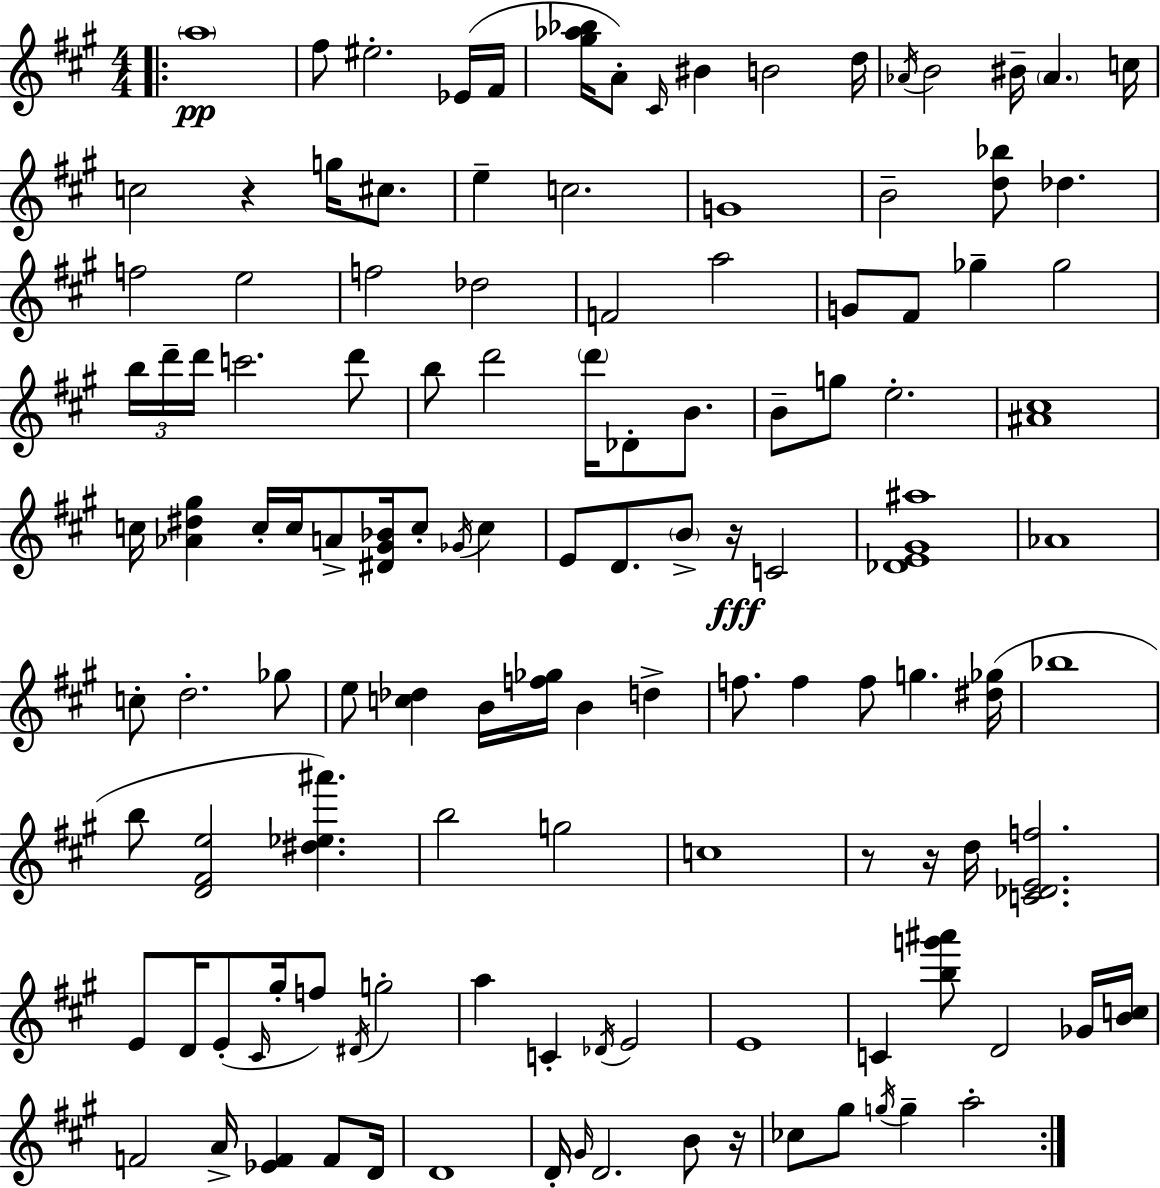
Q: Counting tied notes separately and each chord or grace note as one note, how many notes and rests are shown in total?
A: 125